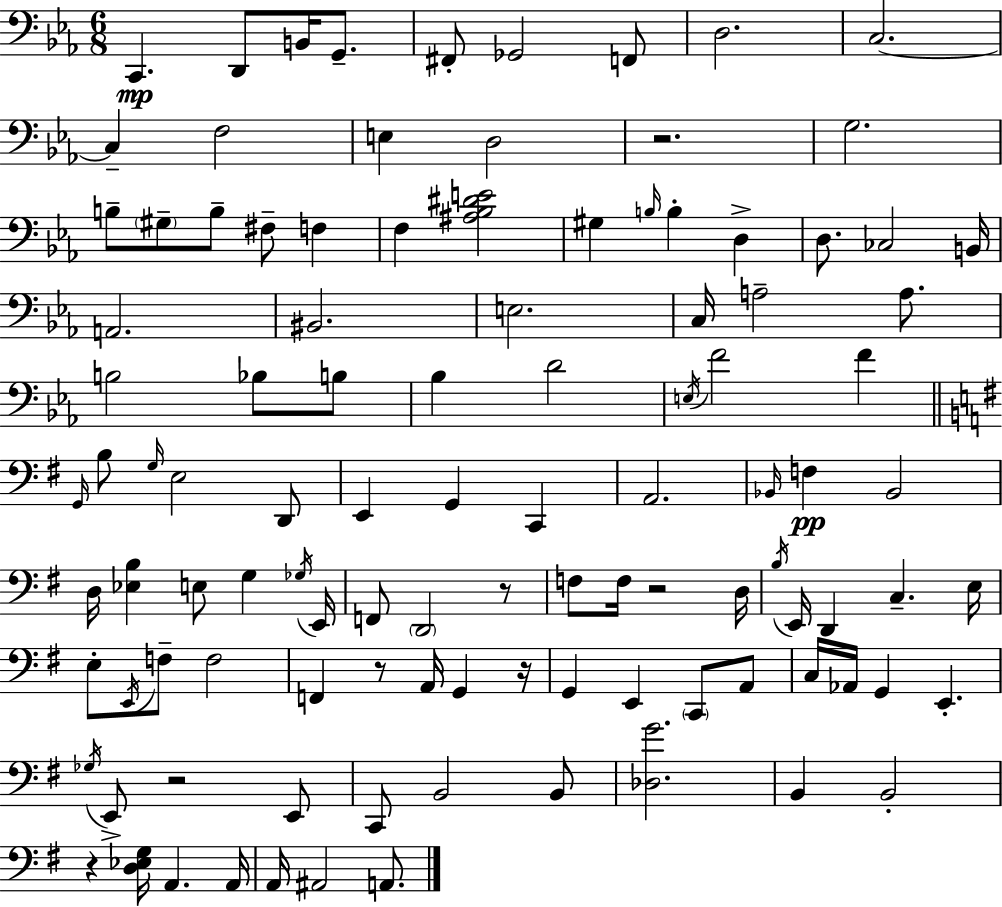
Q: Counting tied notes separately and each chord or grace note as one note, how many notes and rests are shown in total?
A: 107